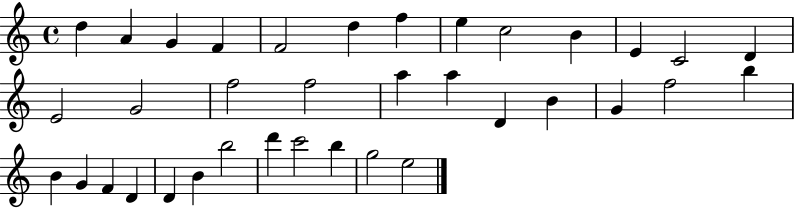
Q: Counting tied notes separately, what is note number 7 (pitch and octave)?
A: F5